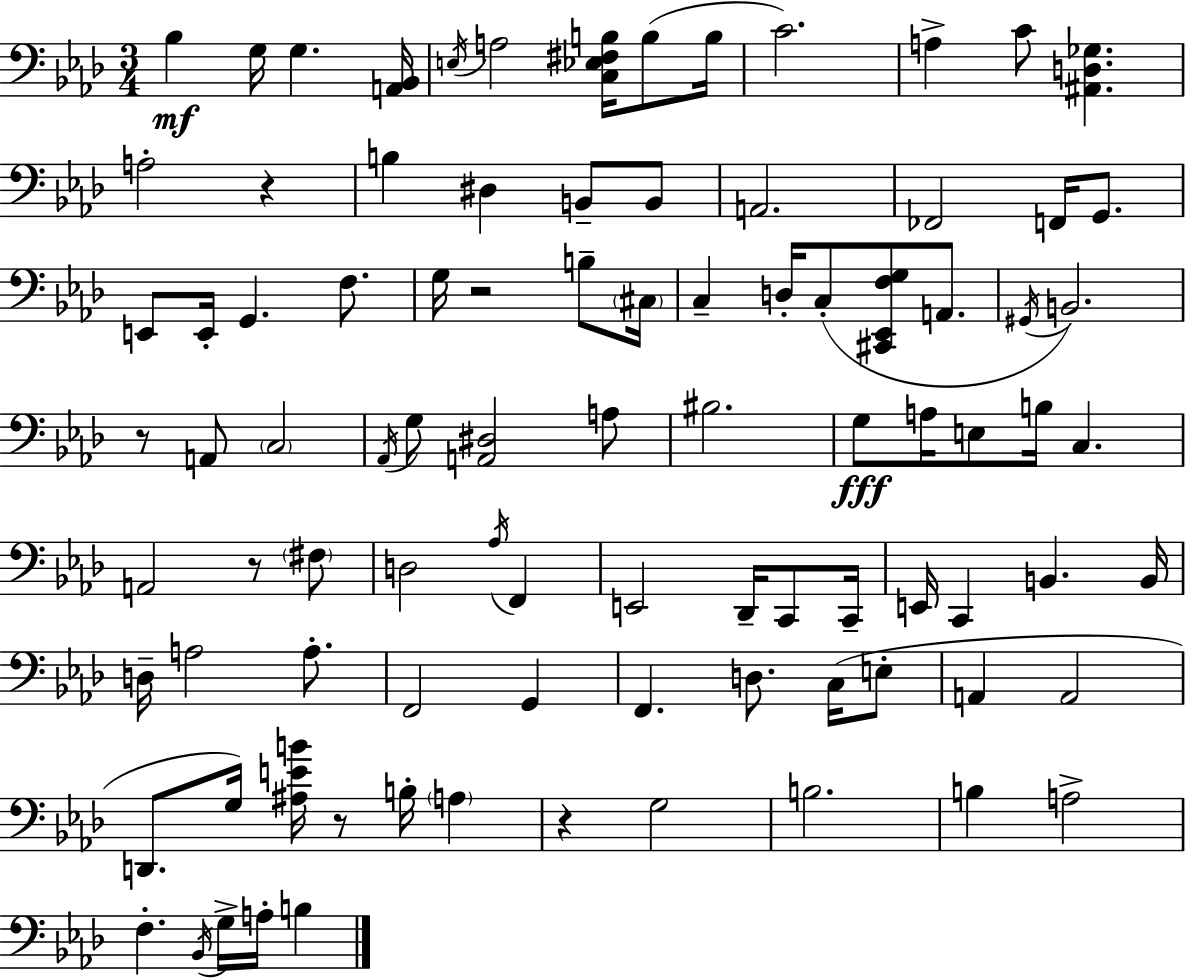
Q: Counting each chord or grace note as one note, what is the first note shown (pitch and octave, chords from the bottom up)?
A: Bb3